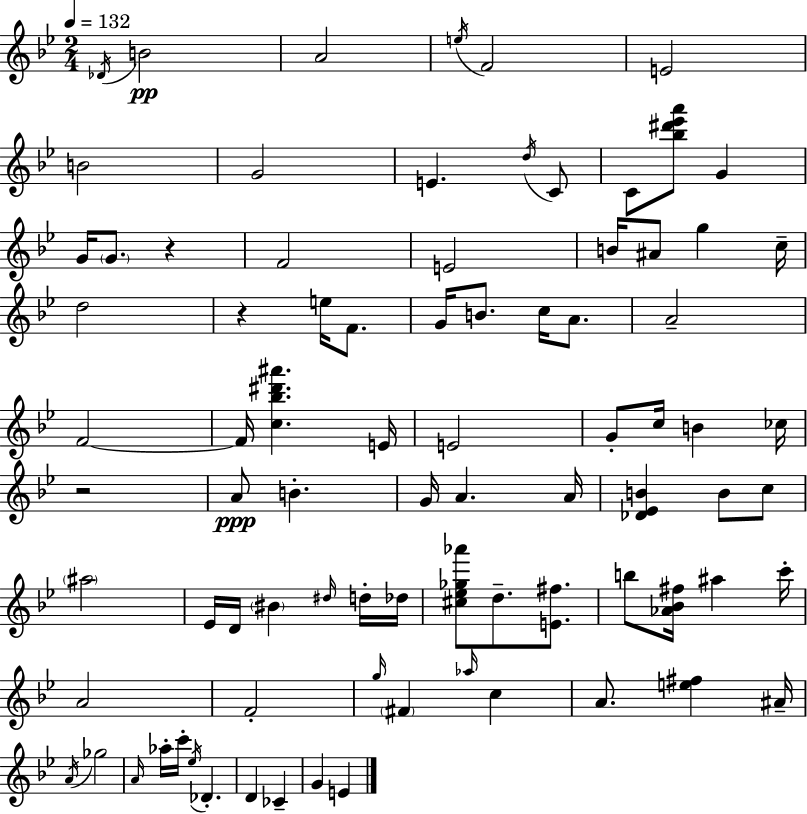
{Db4/s} B4/h A4/h {E5/s} F4/h E4/h B4/h G4/h E4/q. {D5/s} C4/e C4/e [Bb5,D#6,Eb6,A6]/e G4/q G4/s G4/e. R/q F4/h E4/h B4/s A#4/e G5/q C5/s D5/h R/q E5/s F4/e. G4/s B4/e. C5/s A4/e. A4/h F4/h F4/s [C5,Bb5,D#6,A#6]/q. E4/s E4/h G4/e C5/s B4/q Cb5/s R/h A4/e B4/q. G4/s A4/q. A4/s [Db4,Eb4,B4]/q B4/e C5/e A#5/h Eb4/s D4/s B#4/q {D#5/s} D5/s Db5/s [C#5,Eb5,Gb5,Ab6]/e D5/e. [E4,F#5]/e. B5/e [Ab4,Bb4,F#5]/s A#5/q C6/s A4/h F4/h {G5/s} F#4/q {Ab5/s} C5/q A4/e. [E5,F#5]/q A#4/s {A4/s} Gb5/h {A4/s} Ab5/s C6/s {Eb5/s} Db4/q. D4/q Cb4/q G4/q E4/q